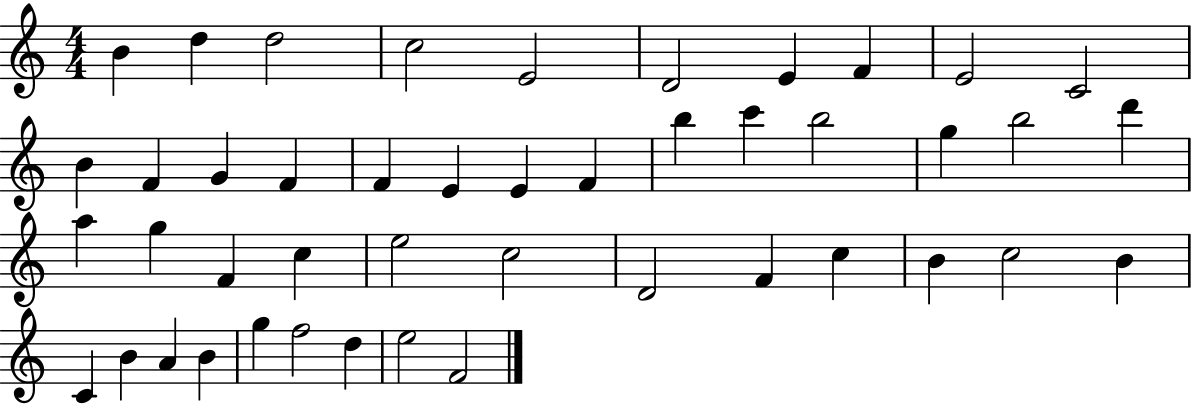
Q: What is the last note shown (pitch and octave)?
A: F4